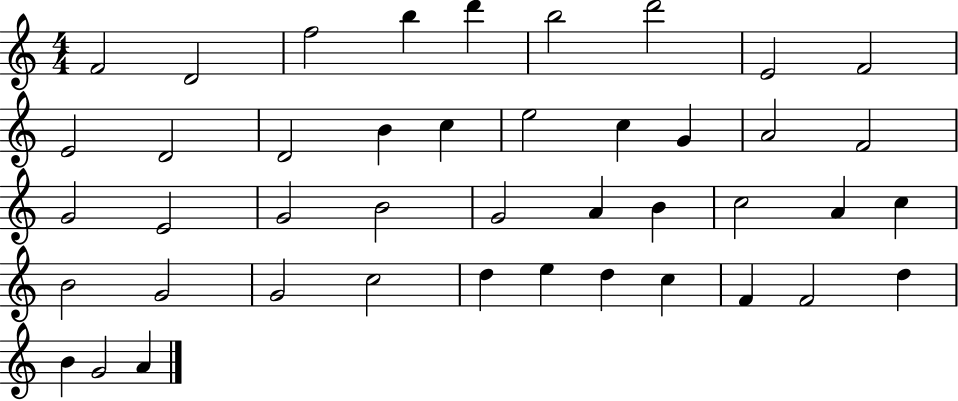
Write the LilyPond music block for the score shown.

{
  \clef treble
  \numericTimeSignature
  \time 4/4
  \key c \major
  f'2 d'2 | f''2 b''4 d'''4 | b''2 d'''2 | e'2 f'2 | \break e'2 d'2 | d'2 b'4 c''4 | e''2 c''4 g'4 | a'2 f'2 | \break g'2 e'2 | g'2 b'2 | g'2 a'4 b'4 | c''2 a'4 c''4 | \break b'2 g'2 | g'2 c''2 | d''4 e''4 d''4 c''4 | f'4 f'2 d''4 | \break b'4 g'2 a'4 | \bar "|."
}